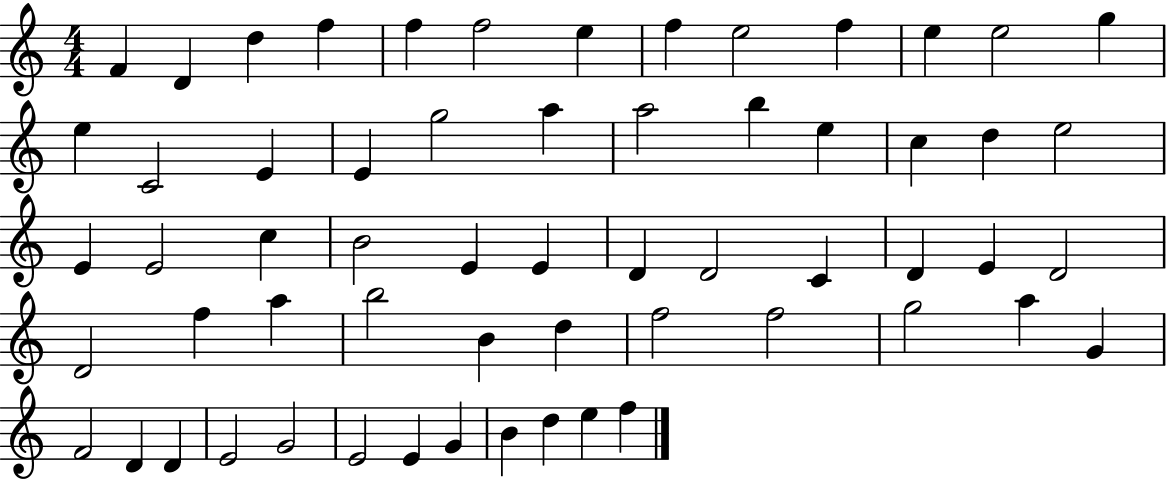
F4/q D4/q D5/q F5/q F5/q F5/h E5/q F5/q E5/h F5/q E5/q E5/h G5/q E5/q C4/h E4/q E4/q G5/h A5/q A5/h B5/q E5/q C5/q D5/q E5/h E4/q E4/h C5/q B4/h E4/q E4/q D4/q D4/h C4/q D4/q E4/q D4/h D4/h F5/q A5/q B5/h B4/q D5/q F5/h F5/h G5/h A5/q G4/q F4/h D4/q D4/q E4/h G4/h E4/h E4/q G4/q B4/q D5/q E5/q F5/q